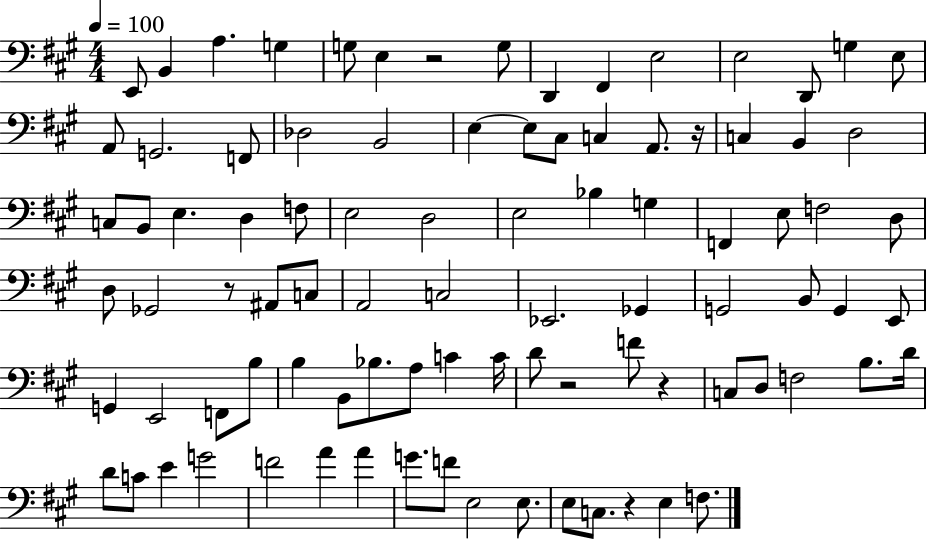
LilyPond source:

{
  \clef bass
  \numericTimeSignature
  \time 4/4
  \key a \major
  \tempo 4 = 100
  e,8 b,4 a4. g4 | g8 e4 r2 g8 | d,4 fis,4 e2 | e2 d,8 g4 e8 | \break a,8 g,2. f,8 | des2 b,2 | e4~ e8 cis8 c4 a,8. r16 | c4 b,4 d2 | \break c8 b,8 e4. d4 f8 | e2 d2 | e2 bes4 g4 | f,4 e8 f2 d8 | \break d8 ges,2 r8 ais,8 c8 | a,2 c2 | ees,2. ges,4 | g,2 b,8 g,4 e,8 | \break g,4 e,2 f,8 b8 | b4 b,8 bes8. a8 c'4 c'16 | d'8 r2 f'8 r4 | c8 d8 f2 b8. d'16 | \break d'8 c'8 e'4 g'2 | f'2 a'4 a'4 | g'8. f'8 e2 e8. | e8 c8. r4 e4 f8. | \break \bar "|."
}